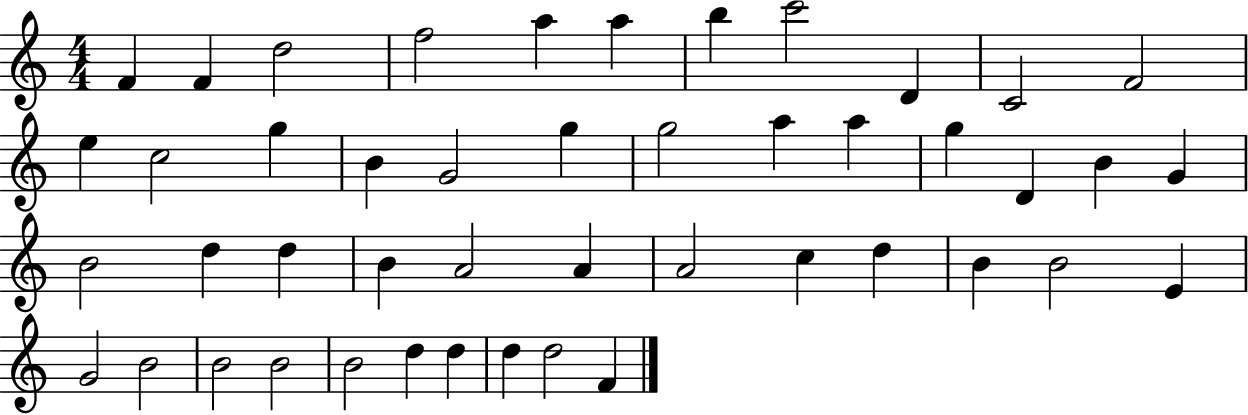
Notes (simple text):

F4/q F4/q D5/h F5/h A5/q A5/q B5/q C6/h D4/q C4/h F4/h E5/q C5/h G5/q B4/q G4/h G5/q G5/h A5/q A5/q G5/q D4/q B4/q G4/q B4/h D5/q D5/q B4/q A4/h A4/q A4/h C5/q D5/q B4/q B4/h E4/q G4/h B4/h B4/h B4/h B4/h D5/q D5/q D5/q D5/h F4/q